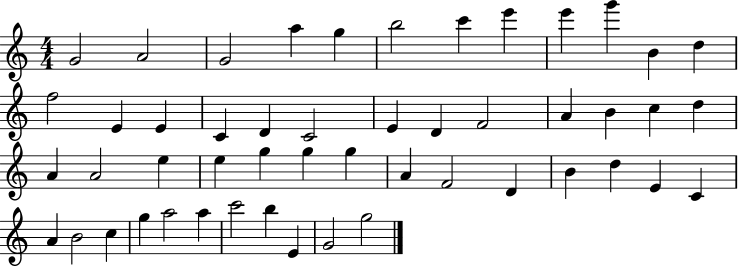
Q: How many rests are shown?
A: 0